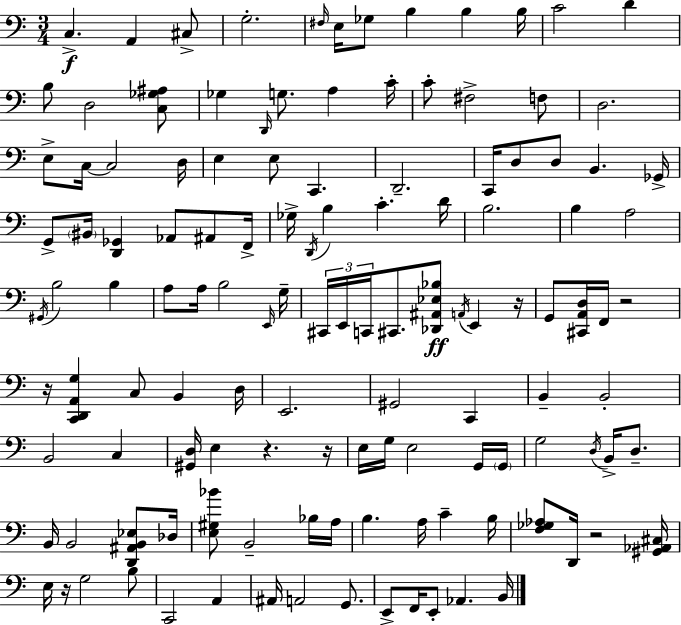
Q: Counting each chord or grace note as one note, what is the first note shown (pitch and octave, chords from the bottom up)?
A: C3